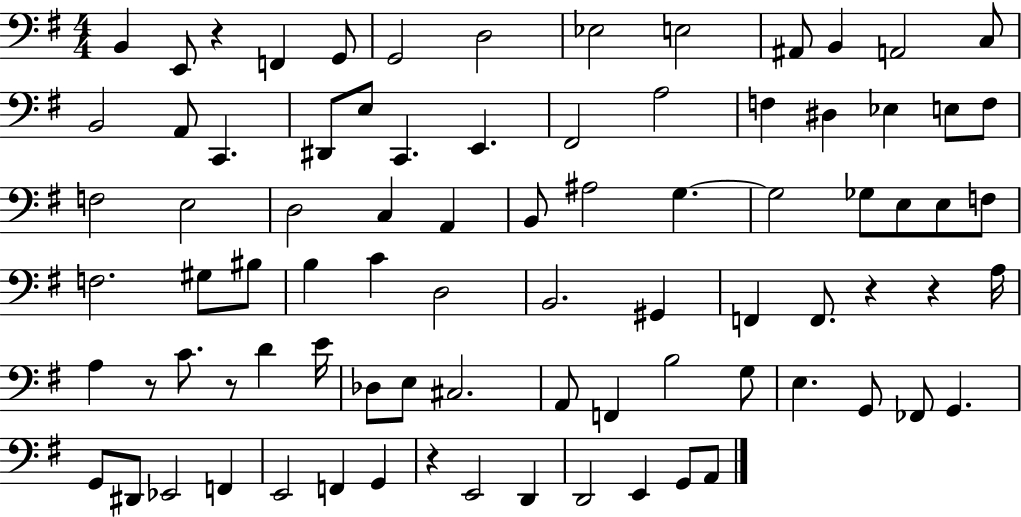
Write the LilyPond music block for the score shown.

{
  \clef bass
  \numericTimeSignature
  \time 4/4
  \key g \major
  b,4 e,8 r4 f,4 g,8 | g,2 d2 | ees2 e2 | ais,8 b,4 a,2 c8 | \break b,2 a,8 c,4. | dis,8 e8 c,4. e,4. | fis,2 a2 | f4 dis4 ees4 e8 f8 | \break f2 e2 | d2 c4 a,4 | b,8 ais2 g4.~ | g2 ges8 e8 e8 f8 | \break f2. gis8 bis8 | b4 c'4 d2 | b,2. gis,4 | f,4 f,8. r4 r4 a16 | \break a4 r8 c'8. r8 d'4 e'16 | des8 e8 cis2. | a,8 f,4 b2 g8 | e4. g,8 fes,8 g,4. | \break g,8 dis,8 ees,2 f,4 | e,2 f,4 g,4 | r4 e,2 d,4 | d,2 e,4 g,8 a,8 | \break \bar "|."
}